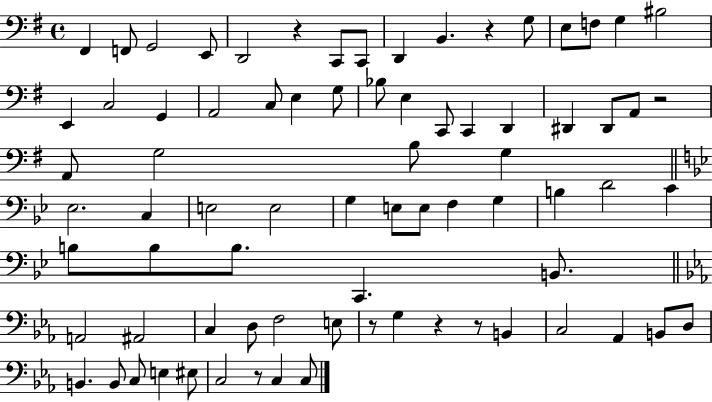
{
  \clef bass
  \time 4/4
  \defaultTimeSignature
  \key g \major
  fis,4 f,8 g,2 e,8 | d,2 r4 c,8 c,8 | d,4 b,4. r4 g8 | e8 f8 g4 bis2 | \break e,4 c2 g,4 | a,2 c8 e4 g8 | bes8 e4 c,8 c,4 d,4 | dis,4 dis,8 a,8 r2 | \break a,8 g2 b8 g4 | \bar "||" \break \key bes \major ees2. c4 | e2 e2 | g4 e8 e8 f4 g4 | b4 d'2 c'4 | \break b8 b8 b8. c,4. b,8. | \bar "||" \break \key ees \major a,2 ais,2 | c4 d8 f2 e8 | r8 g4 r4 r8 b,4 | c2 aes,4 b,8 d8 | \break b,4. b,8 c8 e4 eis8 | c2 r8 c4 c8 | \bar "|."
}